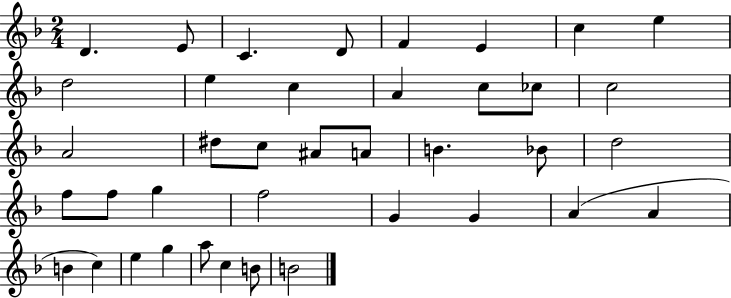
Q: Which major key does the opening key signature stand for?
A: F major